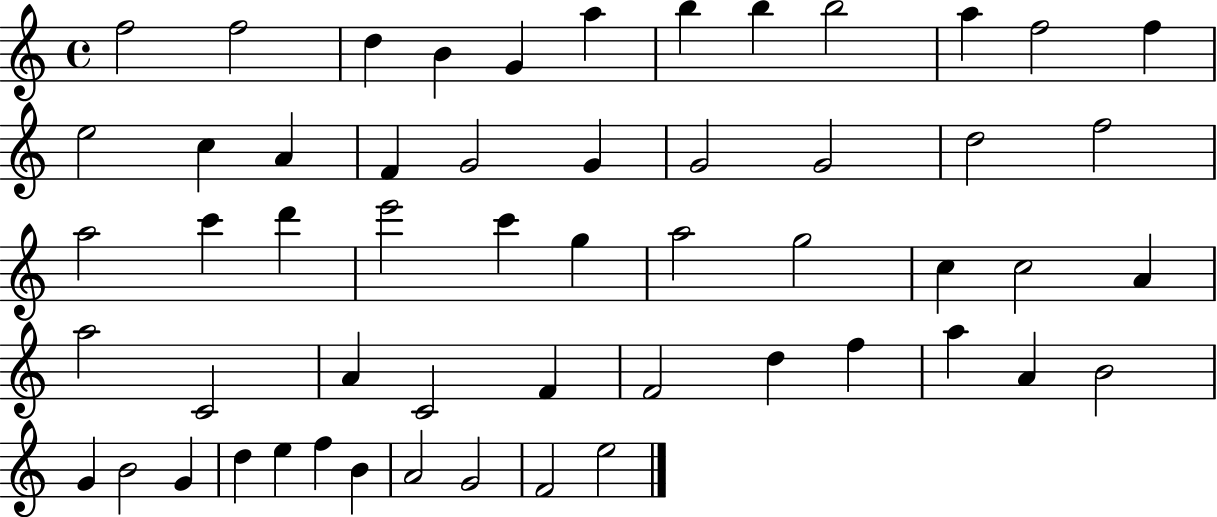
F5/h F5/h D5/q B4/q G4/q A5/q B5/q B5/q B5/h A5/q F5/h F5/q E5/h C5/q A4/q F4/q G4/h G4/q G4/h G4/h D5/h F5/h A5/h C6/q D6/q E6/h C6/q G5/q A5/h G5/h C5/q C5/h A4/q A5/h C4/h A4/q C4/h F4/q F4/h D5/q F5/q A5/q A4/q B4/h G4/q B4/h G4/q D5/q E5/q F5/q B4/q A4/h G4/h F4/h E5/h